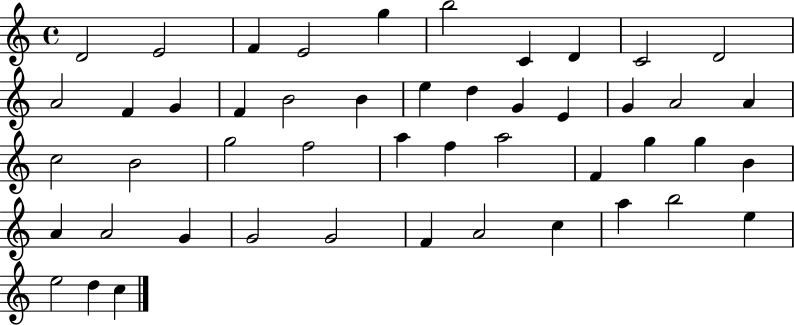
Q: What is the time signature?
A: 4/4